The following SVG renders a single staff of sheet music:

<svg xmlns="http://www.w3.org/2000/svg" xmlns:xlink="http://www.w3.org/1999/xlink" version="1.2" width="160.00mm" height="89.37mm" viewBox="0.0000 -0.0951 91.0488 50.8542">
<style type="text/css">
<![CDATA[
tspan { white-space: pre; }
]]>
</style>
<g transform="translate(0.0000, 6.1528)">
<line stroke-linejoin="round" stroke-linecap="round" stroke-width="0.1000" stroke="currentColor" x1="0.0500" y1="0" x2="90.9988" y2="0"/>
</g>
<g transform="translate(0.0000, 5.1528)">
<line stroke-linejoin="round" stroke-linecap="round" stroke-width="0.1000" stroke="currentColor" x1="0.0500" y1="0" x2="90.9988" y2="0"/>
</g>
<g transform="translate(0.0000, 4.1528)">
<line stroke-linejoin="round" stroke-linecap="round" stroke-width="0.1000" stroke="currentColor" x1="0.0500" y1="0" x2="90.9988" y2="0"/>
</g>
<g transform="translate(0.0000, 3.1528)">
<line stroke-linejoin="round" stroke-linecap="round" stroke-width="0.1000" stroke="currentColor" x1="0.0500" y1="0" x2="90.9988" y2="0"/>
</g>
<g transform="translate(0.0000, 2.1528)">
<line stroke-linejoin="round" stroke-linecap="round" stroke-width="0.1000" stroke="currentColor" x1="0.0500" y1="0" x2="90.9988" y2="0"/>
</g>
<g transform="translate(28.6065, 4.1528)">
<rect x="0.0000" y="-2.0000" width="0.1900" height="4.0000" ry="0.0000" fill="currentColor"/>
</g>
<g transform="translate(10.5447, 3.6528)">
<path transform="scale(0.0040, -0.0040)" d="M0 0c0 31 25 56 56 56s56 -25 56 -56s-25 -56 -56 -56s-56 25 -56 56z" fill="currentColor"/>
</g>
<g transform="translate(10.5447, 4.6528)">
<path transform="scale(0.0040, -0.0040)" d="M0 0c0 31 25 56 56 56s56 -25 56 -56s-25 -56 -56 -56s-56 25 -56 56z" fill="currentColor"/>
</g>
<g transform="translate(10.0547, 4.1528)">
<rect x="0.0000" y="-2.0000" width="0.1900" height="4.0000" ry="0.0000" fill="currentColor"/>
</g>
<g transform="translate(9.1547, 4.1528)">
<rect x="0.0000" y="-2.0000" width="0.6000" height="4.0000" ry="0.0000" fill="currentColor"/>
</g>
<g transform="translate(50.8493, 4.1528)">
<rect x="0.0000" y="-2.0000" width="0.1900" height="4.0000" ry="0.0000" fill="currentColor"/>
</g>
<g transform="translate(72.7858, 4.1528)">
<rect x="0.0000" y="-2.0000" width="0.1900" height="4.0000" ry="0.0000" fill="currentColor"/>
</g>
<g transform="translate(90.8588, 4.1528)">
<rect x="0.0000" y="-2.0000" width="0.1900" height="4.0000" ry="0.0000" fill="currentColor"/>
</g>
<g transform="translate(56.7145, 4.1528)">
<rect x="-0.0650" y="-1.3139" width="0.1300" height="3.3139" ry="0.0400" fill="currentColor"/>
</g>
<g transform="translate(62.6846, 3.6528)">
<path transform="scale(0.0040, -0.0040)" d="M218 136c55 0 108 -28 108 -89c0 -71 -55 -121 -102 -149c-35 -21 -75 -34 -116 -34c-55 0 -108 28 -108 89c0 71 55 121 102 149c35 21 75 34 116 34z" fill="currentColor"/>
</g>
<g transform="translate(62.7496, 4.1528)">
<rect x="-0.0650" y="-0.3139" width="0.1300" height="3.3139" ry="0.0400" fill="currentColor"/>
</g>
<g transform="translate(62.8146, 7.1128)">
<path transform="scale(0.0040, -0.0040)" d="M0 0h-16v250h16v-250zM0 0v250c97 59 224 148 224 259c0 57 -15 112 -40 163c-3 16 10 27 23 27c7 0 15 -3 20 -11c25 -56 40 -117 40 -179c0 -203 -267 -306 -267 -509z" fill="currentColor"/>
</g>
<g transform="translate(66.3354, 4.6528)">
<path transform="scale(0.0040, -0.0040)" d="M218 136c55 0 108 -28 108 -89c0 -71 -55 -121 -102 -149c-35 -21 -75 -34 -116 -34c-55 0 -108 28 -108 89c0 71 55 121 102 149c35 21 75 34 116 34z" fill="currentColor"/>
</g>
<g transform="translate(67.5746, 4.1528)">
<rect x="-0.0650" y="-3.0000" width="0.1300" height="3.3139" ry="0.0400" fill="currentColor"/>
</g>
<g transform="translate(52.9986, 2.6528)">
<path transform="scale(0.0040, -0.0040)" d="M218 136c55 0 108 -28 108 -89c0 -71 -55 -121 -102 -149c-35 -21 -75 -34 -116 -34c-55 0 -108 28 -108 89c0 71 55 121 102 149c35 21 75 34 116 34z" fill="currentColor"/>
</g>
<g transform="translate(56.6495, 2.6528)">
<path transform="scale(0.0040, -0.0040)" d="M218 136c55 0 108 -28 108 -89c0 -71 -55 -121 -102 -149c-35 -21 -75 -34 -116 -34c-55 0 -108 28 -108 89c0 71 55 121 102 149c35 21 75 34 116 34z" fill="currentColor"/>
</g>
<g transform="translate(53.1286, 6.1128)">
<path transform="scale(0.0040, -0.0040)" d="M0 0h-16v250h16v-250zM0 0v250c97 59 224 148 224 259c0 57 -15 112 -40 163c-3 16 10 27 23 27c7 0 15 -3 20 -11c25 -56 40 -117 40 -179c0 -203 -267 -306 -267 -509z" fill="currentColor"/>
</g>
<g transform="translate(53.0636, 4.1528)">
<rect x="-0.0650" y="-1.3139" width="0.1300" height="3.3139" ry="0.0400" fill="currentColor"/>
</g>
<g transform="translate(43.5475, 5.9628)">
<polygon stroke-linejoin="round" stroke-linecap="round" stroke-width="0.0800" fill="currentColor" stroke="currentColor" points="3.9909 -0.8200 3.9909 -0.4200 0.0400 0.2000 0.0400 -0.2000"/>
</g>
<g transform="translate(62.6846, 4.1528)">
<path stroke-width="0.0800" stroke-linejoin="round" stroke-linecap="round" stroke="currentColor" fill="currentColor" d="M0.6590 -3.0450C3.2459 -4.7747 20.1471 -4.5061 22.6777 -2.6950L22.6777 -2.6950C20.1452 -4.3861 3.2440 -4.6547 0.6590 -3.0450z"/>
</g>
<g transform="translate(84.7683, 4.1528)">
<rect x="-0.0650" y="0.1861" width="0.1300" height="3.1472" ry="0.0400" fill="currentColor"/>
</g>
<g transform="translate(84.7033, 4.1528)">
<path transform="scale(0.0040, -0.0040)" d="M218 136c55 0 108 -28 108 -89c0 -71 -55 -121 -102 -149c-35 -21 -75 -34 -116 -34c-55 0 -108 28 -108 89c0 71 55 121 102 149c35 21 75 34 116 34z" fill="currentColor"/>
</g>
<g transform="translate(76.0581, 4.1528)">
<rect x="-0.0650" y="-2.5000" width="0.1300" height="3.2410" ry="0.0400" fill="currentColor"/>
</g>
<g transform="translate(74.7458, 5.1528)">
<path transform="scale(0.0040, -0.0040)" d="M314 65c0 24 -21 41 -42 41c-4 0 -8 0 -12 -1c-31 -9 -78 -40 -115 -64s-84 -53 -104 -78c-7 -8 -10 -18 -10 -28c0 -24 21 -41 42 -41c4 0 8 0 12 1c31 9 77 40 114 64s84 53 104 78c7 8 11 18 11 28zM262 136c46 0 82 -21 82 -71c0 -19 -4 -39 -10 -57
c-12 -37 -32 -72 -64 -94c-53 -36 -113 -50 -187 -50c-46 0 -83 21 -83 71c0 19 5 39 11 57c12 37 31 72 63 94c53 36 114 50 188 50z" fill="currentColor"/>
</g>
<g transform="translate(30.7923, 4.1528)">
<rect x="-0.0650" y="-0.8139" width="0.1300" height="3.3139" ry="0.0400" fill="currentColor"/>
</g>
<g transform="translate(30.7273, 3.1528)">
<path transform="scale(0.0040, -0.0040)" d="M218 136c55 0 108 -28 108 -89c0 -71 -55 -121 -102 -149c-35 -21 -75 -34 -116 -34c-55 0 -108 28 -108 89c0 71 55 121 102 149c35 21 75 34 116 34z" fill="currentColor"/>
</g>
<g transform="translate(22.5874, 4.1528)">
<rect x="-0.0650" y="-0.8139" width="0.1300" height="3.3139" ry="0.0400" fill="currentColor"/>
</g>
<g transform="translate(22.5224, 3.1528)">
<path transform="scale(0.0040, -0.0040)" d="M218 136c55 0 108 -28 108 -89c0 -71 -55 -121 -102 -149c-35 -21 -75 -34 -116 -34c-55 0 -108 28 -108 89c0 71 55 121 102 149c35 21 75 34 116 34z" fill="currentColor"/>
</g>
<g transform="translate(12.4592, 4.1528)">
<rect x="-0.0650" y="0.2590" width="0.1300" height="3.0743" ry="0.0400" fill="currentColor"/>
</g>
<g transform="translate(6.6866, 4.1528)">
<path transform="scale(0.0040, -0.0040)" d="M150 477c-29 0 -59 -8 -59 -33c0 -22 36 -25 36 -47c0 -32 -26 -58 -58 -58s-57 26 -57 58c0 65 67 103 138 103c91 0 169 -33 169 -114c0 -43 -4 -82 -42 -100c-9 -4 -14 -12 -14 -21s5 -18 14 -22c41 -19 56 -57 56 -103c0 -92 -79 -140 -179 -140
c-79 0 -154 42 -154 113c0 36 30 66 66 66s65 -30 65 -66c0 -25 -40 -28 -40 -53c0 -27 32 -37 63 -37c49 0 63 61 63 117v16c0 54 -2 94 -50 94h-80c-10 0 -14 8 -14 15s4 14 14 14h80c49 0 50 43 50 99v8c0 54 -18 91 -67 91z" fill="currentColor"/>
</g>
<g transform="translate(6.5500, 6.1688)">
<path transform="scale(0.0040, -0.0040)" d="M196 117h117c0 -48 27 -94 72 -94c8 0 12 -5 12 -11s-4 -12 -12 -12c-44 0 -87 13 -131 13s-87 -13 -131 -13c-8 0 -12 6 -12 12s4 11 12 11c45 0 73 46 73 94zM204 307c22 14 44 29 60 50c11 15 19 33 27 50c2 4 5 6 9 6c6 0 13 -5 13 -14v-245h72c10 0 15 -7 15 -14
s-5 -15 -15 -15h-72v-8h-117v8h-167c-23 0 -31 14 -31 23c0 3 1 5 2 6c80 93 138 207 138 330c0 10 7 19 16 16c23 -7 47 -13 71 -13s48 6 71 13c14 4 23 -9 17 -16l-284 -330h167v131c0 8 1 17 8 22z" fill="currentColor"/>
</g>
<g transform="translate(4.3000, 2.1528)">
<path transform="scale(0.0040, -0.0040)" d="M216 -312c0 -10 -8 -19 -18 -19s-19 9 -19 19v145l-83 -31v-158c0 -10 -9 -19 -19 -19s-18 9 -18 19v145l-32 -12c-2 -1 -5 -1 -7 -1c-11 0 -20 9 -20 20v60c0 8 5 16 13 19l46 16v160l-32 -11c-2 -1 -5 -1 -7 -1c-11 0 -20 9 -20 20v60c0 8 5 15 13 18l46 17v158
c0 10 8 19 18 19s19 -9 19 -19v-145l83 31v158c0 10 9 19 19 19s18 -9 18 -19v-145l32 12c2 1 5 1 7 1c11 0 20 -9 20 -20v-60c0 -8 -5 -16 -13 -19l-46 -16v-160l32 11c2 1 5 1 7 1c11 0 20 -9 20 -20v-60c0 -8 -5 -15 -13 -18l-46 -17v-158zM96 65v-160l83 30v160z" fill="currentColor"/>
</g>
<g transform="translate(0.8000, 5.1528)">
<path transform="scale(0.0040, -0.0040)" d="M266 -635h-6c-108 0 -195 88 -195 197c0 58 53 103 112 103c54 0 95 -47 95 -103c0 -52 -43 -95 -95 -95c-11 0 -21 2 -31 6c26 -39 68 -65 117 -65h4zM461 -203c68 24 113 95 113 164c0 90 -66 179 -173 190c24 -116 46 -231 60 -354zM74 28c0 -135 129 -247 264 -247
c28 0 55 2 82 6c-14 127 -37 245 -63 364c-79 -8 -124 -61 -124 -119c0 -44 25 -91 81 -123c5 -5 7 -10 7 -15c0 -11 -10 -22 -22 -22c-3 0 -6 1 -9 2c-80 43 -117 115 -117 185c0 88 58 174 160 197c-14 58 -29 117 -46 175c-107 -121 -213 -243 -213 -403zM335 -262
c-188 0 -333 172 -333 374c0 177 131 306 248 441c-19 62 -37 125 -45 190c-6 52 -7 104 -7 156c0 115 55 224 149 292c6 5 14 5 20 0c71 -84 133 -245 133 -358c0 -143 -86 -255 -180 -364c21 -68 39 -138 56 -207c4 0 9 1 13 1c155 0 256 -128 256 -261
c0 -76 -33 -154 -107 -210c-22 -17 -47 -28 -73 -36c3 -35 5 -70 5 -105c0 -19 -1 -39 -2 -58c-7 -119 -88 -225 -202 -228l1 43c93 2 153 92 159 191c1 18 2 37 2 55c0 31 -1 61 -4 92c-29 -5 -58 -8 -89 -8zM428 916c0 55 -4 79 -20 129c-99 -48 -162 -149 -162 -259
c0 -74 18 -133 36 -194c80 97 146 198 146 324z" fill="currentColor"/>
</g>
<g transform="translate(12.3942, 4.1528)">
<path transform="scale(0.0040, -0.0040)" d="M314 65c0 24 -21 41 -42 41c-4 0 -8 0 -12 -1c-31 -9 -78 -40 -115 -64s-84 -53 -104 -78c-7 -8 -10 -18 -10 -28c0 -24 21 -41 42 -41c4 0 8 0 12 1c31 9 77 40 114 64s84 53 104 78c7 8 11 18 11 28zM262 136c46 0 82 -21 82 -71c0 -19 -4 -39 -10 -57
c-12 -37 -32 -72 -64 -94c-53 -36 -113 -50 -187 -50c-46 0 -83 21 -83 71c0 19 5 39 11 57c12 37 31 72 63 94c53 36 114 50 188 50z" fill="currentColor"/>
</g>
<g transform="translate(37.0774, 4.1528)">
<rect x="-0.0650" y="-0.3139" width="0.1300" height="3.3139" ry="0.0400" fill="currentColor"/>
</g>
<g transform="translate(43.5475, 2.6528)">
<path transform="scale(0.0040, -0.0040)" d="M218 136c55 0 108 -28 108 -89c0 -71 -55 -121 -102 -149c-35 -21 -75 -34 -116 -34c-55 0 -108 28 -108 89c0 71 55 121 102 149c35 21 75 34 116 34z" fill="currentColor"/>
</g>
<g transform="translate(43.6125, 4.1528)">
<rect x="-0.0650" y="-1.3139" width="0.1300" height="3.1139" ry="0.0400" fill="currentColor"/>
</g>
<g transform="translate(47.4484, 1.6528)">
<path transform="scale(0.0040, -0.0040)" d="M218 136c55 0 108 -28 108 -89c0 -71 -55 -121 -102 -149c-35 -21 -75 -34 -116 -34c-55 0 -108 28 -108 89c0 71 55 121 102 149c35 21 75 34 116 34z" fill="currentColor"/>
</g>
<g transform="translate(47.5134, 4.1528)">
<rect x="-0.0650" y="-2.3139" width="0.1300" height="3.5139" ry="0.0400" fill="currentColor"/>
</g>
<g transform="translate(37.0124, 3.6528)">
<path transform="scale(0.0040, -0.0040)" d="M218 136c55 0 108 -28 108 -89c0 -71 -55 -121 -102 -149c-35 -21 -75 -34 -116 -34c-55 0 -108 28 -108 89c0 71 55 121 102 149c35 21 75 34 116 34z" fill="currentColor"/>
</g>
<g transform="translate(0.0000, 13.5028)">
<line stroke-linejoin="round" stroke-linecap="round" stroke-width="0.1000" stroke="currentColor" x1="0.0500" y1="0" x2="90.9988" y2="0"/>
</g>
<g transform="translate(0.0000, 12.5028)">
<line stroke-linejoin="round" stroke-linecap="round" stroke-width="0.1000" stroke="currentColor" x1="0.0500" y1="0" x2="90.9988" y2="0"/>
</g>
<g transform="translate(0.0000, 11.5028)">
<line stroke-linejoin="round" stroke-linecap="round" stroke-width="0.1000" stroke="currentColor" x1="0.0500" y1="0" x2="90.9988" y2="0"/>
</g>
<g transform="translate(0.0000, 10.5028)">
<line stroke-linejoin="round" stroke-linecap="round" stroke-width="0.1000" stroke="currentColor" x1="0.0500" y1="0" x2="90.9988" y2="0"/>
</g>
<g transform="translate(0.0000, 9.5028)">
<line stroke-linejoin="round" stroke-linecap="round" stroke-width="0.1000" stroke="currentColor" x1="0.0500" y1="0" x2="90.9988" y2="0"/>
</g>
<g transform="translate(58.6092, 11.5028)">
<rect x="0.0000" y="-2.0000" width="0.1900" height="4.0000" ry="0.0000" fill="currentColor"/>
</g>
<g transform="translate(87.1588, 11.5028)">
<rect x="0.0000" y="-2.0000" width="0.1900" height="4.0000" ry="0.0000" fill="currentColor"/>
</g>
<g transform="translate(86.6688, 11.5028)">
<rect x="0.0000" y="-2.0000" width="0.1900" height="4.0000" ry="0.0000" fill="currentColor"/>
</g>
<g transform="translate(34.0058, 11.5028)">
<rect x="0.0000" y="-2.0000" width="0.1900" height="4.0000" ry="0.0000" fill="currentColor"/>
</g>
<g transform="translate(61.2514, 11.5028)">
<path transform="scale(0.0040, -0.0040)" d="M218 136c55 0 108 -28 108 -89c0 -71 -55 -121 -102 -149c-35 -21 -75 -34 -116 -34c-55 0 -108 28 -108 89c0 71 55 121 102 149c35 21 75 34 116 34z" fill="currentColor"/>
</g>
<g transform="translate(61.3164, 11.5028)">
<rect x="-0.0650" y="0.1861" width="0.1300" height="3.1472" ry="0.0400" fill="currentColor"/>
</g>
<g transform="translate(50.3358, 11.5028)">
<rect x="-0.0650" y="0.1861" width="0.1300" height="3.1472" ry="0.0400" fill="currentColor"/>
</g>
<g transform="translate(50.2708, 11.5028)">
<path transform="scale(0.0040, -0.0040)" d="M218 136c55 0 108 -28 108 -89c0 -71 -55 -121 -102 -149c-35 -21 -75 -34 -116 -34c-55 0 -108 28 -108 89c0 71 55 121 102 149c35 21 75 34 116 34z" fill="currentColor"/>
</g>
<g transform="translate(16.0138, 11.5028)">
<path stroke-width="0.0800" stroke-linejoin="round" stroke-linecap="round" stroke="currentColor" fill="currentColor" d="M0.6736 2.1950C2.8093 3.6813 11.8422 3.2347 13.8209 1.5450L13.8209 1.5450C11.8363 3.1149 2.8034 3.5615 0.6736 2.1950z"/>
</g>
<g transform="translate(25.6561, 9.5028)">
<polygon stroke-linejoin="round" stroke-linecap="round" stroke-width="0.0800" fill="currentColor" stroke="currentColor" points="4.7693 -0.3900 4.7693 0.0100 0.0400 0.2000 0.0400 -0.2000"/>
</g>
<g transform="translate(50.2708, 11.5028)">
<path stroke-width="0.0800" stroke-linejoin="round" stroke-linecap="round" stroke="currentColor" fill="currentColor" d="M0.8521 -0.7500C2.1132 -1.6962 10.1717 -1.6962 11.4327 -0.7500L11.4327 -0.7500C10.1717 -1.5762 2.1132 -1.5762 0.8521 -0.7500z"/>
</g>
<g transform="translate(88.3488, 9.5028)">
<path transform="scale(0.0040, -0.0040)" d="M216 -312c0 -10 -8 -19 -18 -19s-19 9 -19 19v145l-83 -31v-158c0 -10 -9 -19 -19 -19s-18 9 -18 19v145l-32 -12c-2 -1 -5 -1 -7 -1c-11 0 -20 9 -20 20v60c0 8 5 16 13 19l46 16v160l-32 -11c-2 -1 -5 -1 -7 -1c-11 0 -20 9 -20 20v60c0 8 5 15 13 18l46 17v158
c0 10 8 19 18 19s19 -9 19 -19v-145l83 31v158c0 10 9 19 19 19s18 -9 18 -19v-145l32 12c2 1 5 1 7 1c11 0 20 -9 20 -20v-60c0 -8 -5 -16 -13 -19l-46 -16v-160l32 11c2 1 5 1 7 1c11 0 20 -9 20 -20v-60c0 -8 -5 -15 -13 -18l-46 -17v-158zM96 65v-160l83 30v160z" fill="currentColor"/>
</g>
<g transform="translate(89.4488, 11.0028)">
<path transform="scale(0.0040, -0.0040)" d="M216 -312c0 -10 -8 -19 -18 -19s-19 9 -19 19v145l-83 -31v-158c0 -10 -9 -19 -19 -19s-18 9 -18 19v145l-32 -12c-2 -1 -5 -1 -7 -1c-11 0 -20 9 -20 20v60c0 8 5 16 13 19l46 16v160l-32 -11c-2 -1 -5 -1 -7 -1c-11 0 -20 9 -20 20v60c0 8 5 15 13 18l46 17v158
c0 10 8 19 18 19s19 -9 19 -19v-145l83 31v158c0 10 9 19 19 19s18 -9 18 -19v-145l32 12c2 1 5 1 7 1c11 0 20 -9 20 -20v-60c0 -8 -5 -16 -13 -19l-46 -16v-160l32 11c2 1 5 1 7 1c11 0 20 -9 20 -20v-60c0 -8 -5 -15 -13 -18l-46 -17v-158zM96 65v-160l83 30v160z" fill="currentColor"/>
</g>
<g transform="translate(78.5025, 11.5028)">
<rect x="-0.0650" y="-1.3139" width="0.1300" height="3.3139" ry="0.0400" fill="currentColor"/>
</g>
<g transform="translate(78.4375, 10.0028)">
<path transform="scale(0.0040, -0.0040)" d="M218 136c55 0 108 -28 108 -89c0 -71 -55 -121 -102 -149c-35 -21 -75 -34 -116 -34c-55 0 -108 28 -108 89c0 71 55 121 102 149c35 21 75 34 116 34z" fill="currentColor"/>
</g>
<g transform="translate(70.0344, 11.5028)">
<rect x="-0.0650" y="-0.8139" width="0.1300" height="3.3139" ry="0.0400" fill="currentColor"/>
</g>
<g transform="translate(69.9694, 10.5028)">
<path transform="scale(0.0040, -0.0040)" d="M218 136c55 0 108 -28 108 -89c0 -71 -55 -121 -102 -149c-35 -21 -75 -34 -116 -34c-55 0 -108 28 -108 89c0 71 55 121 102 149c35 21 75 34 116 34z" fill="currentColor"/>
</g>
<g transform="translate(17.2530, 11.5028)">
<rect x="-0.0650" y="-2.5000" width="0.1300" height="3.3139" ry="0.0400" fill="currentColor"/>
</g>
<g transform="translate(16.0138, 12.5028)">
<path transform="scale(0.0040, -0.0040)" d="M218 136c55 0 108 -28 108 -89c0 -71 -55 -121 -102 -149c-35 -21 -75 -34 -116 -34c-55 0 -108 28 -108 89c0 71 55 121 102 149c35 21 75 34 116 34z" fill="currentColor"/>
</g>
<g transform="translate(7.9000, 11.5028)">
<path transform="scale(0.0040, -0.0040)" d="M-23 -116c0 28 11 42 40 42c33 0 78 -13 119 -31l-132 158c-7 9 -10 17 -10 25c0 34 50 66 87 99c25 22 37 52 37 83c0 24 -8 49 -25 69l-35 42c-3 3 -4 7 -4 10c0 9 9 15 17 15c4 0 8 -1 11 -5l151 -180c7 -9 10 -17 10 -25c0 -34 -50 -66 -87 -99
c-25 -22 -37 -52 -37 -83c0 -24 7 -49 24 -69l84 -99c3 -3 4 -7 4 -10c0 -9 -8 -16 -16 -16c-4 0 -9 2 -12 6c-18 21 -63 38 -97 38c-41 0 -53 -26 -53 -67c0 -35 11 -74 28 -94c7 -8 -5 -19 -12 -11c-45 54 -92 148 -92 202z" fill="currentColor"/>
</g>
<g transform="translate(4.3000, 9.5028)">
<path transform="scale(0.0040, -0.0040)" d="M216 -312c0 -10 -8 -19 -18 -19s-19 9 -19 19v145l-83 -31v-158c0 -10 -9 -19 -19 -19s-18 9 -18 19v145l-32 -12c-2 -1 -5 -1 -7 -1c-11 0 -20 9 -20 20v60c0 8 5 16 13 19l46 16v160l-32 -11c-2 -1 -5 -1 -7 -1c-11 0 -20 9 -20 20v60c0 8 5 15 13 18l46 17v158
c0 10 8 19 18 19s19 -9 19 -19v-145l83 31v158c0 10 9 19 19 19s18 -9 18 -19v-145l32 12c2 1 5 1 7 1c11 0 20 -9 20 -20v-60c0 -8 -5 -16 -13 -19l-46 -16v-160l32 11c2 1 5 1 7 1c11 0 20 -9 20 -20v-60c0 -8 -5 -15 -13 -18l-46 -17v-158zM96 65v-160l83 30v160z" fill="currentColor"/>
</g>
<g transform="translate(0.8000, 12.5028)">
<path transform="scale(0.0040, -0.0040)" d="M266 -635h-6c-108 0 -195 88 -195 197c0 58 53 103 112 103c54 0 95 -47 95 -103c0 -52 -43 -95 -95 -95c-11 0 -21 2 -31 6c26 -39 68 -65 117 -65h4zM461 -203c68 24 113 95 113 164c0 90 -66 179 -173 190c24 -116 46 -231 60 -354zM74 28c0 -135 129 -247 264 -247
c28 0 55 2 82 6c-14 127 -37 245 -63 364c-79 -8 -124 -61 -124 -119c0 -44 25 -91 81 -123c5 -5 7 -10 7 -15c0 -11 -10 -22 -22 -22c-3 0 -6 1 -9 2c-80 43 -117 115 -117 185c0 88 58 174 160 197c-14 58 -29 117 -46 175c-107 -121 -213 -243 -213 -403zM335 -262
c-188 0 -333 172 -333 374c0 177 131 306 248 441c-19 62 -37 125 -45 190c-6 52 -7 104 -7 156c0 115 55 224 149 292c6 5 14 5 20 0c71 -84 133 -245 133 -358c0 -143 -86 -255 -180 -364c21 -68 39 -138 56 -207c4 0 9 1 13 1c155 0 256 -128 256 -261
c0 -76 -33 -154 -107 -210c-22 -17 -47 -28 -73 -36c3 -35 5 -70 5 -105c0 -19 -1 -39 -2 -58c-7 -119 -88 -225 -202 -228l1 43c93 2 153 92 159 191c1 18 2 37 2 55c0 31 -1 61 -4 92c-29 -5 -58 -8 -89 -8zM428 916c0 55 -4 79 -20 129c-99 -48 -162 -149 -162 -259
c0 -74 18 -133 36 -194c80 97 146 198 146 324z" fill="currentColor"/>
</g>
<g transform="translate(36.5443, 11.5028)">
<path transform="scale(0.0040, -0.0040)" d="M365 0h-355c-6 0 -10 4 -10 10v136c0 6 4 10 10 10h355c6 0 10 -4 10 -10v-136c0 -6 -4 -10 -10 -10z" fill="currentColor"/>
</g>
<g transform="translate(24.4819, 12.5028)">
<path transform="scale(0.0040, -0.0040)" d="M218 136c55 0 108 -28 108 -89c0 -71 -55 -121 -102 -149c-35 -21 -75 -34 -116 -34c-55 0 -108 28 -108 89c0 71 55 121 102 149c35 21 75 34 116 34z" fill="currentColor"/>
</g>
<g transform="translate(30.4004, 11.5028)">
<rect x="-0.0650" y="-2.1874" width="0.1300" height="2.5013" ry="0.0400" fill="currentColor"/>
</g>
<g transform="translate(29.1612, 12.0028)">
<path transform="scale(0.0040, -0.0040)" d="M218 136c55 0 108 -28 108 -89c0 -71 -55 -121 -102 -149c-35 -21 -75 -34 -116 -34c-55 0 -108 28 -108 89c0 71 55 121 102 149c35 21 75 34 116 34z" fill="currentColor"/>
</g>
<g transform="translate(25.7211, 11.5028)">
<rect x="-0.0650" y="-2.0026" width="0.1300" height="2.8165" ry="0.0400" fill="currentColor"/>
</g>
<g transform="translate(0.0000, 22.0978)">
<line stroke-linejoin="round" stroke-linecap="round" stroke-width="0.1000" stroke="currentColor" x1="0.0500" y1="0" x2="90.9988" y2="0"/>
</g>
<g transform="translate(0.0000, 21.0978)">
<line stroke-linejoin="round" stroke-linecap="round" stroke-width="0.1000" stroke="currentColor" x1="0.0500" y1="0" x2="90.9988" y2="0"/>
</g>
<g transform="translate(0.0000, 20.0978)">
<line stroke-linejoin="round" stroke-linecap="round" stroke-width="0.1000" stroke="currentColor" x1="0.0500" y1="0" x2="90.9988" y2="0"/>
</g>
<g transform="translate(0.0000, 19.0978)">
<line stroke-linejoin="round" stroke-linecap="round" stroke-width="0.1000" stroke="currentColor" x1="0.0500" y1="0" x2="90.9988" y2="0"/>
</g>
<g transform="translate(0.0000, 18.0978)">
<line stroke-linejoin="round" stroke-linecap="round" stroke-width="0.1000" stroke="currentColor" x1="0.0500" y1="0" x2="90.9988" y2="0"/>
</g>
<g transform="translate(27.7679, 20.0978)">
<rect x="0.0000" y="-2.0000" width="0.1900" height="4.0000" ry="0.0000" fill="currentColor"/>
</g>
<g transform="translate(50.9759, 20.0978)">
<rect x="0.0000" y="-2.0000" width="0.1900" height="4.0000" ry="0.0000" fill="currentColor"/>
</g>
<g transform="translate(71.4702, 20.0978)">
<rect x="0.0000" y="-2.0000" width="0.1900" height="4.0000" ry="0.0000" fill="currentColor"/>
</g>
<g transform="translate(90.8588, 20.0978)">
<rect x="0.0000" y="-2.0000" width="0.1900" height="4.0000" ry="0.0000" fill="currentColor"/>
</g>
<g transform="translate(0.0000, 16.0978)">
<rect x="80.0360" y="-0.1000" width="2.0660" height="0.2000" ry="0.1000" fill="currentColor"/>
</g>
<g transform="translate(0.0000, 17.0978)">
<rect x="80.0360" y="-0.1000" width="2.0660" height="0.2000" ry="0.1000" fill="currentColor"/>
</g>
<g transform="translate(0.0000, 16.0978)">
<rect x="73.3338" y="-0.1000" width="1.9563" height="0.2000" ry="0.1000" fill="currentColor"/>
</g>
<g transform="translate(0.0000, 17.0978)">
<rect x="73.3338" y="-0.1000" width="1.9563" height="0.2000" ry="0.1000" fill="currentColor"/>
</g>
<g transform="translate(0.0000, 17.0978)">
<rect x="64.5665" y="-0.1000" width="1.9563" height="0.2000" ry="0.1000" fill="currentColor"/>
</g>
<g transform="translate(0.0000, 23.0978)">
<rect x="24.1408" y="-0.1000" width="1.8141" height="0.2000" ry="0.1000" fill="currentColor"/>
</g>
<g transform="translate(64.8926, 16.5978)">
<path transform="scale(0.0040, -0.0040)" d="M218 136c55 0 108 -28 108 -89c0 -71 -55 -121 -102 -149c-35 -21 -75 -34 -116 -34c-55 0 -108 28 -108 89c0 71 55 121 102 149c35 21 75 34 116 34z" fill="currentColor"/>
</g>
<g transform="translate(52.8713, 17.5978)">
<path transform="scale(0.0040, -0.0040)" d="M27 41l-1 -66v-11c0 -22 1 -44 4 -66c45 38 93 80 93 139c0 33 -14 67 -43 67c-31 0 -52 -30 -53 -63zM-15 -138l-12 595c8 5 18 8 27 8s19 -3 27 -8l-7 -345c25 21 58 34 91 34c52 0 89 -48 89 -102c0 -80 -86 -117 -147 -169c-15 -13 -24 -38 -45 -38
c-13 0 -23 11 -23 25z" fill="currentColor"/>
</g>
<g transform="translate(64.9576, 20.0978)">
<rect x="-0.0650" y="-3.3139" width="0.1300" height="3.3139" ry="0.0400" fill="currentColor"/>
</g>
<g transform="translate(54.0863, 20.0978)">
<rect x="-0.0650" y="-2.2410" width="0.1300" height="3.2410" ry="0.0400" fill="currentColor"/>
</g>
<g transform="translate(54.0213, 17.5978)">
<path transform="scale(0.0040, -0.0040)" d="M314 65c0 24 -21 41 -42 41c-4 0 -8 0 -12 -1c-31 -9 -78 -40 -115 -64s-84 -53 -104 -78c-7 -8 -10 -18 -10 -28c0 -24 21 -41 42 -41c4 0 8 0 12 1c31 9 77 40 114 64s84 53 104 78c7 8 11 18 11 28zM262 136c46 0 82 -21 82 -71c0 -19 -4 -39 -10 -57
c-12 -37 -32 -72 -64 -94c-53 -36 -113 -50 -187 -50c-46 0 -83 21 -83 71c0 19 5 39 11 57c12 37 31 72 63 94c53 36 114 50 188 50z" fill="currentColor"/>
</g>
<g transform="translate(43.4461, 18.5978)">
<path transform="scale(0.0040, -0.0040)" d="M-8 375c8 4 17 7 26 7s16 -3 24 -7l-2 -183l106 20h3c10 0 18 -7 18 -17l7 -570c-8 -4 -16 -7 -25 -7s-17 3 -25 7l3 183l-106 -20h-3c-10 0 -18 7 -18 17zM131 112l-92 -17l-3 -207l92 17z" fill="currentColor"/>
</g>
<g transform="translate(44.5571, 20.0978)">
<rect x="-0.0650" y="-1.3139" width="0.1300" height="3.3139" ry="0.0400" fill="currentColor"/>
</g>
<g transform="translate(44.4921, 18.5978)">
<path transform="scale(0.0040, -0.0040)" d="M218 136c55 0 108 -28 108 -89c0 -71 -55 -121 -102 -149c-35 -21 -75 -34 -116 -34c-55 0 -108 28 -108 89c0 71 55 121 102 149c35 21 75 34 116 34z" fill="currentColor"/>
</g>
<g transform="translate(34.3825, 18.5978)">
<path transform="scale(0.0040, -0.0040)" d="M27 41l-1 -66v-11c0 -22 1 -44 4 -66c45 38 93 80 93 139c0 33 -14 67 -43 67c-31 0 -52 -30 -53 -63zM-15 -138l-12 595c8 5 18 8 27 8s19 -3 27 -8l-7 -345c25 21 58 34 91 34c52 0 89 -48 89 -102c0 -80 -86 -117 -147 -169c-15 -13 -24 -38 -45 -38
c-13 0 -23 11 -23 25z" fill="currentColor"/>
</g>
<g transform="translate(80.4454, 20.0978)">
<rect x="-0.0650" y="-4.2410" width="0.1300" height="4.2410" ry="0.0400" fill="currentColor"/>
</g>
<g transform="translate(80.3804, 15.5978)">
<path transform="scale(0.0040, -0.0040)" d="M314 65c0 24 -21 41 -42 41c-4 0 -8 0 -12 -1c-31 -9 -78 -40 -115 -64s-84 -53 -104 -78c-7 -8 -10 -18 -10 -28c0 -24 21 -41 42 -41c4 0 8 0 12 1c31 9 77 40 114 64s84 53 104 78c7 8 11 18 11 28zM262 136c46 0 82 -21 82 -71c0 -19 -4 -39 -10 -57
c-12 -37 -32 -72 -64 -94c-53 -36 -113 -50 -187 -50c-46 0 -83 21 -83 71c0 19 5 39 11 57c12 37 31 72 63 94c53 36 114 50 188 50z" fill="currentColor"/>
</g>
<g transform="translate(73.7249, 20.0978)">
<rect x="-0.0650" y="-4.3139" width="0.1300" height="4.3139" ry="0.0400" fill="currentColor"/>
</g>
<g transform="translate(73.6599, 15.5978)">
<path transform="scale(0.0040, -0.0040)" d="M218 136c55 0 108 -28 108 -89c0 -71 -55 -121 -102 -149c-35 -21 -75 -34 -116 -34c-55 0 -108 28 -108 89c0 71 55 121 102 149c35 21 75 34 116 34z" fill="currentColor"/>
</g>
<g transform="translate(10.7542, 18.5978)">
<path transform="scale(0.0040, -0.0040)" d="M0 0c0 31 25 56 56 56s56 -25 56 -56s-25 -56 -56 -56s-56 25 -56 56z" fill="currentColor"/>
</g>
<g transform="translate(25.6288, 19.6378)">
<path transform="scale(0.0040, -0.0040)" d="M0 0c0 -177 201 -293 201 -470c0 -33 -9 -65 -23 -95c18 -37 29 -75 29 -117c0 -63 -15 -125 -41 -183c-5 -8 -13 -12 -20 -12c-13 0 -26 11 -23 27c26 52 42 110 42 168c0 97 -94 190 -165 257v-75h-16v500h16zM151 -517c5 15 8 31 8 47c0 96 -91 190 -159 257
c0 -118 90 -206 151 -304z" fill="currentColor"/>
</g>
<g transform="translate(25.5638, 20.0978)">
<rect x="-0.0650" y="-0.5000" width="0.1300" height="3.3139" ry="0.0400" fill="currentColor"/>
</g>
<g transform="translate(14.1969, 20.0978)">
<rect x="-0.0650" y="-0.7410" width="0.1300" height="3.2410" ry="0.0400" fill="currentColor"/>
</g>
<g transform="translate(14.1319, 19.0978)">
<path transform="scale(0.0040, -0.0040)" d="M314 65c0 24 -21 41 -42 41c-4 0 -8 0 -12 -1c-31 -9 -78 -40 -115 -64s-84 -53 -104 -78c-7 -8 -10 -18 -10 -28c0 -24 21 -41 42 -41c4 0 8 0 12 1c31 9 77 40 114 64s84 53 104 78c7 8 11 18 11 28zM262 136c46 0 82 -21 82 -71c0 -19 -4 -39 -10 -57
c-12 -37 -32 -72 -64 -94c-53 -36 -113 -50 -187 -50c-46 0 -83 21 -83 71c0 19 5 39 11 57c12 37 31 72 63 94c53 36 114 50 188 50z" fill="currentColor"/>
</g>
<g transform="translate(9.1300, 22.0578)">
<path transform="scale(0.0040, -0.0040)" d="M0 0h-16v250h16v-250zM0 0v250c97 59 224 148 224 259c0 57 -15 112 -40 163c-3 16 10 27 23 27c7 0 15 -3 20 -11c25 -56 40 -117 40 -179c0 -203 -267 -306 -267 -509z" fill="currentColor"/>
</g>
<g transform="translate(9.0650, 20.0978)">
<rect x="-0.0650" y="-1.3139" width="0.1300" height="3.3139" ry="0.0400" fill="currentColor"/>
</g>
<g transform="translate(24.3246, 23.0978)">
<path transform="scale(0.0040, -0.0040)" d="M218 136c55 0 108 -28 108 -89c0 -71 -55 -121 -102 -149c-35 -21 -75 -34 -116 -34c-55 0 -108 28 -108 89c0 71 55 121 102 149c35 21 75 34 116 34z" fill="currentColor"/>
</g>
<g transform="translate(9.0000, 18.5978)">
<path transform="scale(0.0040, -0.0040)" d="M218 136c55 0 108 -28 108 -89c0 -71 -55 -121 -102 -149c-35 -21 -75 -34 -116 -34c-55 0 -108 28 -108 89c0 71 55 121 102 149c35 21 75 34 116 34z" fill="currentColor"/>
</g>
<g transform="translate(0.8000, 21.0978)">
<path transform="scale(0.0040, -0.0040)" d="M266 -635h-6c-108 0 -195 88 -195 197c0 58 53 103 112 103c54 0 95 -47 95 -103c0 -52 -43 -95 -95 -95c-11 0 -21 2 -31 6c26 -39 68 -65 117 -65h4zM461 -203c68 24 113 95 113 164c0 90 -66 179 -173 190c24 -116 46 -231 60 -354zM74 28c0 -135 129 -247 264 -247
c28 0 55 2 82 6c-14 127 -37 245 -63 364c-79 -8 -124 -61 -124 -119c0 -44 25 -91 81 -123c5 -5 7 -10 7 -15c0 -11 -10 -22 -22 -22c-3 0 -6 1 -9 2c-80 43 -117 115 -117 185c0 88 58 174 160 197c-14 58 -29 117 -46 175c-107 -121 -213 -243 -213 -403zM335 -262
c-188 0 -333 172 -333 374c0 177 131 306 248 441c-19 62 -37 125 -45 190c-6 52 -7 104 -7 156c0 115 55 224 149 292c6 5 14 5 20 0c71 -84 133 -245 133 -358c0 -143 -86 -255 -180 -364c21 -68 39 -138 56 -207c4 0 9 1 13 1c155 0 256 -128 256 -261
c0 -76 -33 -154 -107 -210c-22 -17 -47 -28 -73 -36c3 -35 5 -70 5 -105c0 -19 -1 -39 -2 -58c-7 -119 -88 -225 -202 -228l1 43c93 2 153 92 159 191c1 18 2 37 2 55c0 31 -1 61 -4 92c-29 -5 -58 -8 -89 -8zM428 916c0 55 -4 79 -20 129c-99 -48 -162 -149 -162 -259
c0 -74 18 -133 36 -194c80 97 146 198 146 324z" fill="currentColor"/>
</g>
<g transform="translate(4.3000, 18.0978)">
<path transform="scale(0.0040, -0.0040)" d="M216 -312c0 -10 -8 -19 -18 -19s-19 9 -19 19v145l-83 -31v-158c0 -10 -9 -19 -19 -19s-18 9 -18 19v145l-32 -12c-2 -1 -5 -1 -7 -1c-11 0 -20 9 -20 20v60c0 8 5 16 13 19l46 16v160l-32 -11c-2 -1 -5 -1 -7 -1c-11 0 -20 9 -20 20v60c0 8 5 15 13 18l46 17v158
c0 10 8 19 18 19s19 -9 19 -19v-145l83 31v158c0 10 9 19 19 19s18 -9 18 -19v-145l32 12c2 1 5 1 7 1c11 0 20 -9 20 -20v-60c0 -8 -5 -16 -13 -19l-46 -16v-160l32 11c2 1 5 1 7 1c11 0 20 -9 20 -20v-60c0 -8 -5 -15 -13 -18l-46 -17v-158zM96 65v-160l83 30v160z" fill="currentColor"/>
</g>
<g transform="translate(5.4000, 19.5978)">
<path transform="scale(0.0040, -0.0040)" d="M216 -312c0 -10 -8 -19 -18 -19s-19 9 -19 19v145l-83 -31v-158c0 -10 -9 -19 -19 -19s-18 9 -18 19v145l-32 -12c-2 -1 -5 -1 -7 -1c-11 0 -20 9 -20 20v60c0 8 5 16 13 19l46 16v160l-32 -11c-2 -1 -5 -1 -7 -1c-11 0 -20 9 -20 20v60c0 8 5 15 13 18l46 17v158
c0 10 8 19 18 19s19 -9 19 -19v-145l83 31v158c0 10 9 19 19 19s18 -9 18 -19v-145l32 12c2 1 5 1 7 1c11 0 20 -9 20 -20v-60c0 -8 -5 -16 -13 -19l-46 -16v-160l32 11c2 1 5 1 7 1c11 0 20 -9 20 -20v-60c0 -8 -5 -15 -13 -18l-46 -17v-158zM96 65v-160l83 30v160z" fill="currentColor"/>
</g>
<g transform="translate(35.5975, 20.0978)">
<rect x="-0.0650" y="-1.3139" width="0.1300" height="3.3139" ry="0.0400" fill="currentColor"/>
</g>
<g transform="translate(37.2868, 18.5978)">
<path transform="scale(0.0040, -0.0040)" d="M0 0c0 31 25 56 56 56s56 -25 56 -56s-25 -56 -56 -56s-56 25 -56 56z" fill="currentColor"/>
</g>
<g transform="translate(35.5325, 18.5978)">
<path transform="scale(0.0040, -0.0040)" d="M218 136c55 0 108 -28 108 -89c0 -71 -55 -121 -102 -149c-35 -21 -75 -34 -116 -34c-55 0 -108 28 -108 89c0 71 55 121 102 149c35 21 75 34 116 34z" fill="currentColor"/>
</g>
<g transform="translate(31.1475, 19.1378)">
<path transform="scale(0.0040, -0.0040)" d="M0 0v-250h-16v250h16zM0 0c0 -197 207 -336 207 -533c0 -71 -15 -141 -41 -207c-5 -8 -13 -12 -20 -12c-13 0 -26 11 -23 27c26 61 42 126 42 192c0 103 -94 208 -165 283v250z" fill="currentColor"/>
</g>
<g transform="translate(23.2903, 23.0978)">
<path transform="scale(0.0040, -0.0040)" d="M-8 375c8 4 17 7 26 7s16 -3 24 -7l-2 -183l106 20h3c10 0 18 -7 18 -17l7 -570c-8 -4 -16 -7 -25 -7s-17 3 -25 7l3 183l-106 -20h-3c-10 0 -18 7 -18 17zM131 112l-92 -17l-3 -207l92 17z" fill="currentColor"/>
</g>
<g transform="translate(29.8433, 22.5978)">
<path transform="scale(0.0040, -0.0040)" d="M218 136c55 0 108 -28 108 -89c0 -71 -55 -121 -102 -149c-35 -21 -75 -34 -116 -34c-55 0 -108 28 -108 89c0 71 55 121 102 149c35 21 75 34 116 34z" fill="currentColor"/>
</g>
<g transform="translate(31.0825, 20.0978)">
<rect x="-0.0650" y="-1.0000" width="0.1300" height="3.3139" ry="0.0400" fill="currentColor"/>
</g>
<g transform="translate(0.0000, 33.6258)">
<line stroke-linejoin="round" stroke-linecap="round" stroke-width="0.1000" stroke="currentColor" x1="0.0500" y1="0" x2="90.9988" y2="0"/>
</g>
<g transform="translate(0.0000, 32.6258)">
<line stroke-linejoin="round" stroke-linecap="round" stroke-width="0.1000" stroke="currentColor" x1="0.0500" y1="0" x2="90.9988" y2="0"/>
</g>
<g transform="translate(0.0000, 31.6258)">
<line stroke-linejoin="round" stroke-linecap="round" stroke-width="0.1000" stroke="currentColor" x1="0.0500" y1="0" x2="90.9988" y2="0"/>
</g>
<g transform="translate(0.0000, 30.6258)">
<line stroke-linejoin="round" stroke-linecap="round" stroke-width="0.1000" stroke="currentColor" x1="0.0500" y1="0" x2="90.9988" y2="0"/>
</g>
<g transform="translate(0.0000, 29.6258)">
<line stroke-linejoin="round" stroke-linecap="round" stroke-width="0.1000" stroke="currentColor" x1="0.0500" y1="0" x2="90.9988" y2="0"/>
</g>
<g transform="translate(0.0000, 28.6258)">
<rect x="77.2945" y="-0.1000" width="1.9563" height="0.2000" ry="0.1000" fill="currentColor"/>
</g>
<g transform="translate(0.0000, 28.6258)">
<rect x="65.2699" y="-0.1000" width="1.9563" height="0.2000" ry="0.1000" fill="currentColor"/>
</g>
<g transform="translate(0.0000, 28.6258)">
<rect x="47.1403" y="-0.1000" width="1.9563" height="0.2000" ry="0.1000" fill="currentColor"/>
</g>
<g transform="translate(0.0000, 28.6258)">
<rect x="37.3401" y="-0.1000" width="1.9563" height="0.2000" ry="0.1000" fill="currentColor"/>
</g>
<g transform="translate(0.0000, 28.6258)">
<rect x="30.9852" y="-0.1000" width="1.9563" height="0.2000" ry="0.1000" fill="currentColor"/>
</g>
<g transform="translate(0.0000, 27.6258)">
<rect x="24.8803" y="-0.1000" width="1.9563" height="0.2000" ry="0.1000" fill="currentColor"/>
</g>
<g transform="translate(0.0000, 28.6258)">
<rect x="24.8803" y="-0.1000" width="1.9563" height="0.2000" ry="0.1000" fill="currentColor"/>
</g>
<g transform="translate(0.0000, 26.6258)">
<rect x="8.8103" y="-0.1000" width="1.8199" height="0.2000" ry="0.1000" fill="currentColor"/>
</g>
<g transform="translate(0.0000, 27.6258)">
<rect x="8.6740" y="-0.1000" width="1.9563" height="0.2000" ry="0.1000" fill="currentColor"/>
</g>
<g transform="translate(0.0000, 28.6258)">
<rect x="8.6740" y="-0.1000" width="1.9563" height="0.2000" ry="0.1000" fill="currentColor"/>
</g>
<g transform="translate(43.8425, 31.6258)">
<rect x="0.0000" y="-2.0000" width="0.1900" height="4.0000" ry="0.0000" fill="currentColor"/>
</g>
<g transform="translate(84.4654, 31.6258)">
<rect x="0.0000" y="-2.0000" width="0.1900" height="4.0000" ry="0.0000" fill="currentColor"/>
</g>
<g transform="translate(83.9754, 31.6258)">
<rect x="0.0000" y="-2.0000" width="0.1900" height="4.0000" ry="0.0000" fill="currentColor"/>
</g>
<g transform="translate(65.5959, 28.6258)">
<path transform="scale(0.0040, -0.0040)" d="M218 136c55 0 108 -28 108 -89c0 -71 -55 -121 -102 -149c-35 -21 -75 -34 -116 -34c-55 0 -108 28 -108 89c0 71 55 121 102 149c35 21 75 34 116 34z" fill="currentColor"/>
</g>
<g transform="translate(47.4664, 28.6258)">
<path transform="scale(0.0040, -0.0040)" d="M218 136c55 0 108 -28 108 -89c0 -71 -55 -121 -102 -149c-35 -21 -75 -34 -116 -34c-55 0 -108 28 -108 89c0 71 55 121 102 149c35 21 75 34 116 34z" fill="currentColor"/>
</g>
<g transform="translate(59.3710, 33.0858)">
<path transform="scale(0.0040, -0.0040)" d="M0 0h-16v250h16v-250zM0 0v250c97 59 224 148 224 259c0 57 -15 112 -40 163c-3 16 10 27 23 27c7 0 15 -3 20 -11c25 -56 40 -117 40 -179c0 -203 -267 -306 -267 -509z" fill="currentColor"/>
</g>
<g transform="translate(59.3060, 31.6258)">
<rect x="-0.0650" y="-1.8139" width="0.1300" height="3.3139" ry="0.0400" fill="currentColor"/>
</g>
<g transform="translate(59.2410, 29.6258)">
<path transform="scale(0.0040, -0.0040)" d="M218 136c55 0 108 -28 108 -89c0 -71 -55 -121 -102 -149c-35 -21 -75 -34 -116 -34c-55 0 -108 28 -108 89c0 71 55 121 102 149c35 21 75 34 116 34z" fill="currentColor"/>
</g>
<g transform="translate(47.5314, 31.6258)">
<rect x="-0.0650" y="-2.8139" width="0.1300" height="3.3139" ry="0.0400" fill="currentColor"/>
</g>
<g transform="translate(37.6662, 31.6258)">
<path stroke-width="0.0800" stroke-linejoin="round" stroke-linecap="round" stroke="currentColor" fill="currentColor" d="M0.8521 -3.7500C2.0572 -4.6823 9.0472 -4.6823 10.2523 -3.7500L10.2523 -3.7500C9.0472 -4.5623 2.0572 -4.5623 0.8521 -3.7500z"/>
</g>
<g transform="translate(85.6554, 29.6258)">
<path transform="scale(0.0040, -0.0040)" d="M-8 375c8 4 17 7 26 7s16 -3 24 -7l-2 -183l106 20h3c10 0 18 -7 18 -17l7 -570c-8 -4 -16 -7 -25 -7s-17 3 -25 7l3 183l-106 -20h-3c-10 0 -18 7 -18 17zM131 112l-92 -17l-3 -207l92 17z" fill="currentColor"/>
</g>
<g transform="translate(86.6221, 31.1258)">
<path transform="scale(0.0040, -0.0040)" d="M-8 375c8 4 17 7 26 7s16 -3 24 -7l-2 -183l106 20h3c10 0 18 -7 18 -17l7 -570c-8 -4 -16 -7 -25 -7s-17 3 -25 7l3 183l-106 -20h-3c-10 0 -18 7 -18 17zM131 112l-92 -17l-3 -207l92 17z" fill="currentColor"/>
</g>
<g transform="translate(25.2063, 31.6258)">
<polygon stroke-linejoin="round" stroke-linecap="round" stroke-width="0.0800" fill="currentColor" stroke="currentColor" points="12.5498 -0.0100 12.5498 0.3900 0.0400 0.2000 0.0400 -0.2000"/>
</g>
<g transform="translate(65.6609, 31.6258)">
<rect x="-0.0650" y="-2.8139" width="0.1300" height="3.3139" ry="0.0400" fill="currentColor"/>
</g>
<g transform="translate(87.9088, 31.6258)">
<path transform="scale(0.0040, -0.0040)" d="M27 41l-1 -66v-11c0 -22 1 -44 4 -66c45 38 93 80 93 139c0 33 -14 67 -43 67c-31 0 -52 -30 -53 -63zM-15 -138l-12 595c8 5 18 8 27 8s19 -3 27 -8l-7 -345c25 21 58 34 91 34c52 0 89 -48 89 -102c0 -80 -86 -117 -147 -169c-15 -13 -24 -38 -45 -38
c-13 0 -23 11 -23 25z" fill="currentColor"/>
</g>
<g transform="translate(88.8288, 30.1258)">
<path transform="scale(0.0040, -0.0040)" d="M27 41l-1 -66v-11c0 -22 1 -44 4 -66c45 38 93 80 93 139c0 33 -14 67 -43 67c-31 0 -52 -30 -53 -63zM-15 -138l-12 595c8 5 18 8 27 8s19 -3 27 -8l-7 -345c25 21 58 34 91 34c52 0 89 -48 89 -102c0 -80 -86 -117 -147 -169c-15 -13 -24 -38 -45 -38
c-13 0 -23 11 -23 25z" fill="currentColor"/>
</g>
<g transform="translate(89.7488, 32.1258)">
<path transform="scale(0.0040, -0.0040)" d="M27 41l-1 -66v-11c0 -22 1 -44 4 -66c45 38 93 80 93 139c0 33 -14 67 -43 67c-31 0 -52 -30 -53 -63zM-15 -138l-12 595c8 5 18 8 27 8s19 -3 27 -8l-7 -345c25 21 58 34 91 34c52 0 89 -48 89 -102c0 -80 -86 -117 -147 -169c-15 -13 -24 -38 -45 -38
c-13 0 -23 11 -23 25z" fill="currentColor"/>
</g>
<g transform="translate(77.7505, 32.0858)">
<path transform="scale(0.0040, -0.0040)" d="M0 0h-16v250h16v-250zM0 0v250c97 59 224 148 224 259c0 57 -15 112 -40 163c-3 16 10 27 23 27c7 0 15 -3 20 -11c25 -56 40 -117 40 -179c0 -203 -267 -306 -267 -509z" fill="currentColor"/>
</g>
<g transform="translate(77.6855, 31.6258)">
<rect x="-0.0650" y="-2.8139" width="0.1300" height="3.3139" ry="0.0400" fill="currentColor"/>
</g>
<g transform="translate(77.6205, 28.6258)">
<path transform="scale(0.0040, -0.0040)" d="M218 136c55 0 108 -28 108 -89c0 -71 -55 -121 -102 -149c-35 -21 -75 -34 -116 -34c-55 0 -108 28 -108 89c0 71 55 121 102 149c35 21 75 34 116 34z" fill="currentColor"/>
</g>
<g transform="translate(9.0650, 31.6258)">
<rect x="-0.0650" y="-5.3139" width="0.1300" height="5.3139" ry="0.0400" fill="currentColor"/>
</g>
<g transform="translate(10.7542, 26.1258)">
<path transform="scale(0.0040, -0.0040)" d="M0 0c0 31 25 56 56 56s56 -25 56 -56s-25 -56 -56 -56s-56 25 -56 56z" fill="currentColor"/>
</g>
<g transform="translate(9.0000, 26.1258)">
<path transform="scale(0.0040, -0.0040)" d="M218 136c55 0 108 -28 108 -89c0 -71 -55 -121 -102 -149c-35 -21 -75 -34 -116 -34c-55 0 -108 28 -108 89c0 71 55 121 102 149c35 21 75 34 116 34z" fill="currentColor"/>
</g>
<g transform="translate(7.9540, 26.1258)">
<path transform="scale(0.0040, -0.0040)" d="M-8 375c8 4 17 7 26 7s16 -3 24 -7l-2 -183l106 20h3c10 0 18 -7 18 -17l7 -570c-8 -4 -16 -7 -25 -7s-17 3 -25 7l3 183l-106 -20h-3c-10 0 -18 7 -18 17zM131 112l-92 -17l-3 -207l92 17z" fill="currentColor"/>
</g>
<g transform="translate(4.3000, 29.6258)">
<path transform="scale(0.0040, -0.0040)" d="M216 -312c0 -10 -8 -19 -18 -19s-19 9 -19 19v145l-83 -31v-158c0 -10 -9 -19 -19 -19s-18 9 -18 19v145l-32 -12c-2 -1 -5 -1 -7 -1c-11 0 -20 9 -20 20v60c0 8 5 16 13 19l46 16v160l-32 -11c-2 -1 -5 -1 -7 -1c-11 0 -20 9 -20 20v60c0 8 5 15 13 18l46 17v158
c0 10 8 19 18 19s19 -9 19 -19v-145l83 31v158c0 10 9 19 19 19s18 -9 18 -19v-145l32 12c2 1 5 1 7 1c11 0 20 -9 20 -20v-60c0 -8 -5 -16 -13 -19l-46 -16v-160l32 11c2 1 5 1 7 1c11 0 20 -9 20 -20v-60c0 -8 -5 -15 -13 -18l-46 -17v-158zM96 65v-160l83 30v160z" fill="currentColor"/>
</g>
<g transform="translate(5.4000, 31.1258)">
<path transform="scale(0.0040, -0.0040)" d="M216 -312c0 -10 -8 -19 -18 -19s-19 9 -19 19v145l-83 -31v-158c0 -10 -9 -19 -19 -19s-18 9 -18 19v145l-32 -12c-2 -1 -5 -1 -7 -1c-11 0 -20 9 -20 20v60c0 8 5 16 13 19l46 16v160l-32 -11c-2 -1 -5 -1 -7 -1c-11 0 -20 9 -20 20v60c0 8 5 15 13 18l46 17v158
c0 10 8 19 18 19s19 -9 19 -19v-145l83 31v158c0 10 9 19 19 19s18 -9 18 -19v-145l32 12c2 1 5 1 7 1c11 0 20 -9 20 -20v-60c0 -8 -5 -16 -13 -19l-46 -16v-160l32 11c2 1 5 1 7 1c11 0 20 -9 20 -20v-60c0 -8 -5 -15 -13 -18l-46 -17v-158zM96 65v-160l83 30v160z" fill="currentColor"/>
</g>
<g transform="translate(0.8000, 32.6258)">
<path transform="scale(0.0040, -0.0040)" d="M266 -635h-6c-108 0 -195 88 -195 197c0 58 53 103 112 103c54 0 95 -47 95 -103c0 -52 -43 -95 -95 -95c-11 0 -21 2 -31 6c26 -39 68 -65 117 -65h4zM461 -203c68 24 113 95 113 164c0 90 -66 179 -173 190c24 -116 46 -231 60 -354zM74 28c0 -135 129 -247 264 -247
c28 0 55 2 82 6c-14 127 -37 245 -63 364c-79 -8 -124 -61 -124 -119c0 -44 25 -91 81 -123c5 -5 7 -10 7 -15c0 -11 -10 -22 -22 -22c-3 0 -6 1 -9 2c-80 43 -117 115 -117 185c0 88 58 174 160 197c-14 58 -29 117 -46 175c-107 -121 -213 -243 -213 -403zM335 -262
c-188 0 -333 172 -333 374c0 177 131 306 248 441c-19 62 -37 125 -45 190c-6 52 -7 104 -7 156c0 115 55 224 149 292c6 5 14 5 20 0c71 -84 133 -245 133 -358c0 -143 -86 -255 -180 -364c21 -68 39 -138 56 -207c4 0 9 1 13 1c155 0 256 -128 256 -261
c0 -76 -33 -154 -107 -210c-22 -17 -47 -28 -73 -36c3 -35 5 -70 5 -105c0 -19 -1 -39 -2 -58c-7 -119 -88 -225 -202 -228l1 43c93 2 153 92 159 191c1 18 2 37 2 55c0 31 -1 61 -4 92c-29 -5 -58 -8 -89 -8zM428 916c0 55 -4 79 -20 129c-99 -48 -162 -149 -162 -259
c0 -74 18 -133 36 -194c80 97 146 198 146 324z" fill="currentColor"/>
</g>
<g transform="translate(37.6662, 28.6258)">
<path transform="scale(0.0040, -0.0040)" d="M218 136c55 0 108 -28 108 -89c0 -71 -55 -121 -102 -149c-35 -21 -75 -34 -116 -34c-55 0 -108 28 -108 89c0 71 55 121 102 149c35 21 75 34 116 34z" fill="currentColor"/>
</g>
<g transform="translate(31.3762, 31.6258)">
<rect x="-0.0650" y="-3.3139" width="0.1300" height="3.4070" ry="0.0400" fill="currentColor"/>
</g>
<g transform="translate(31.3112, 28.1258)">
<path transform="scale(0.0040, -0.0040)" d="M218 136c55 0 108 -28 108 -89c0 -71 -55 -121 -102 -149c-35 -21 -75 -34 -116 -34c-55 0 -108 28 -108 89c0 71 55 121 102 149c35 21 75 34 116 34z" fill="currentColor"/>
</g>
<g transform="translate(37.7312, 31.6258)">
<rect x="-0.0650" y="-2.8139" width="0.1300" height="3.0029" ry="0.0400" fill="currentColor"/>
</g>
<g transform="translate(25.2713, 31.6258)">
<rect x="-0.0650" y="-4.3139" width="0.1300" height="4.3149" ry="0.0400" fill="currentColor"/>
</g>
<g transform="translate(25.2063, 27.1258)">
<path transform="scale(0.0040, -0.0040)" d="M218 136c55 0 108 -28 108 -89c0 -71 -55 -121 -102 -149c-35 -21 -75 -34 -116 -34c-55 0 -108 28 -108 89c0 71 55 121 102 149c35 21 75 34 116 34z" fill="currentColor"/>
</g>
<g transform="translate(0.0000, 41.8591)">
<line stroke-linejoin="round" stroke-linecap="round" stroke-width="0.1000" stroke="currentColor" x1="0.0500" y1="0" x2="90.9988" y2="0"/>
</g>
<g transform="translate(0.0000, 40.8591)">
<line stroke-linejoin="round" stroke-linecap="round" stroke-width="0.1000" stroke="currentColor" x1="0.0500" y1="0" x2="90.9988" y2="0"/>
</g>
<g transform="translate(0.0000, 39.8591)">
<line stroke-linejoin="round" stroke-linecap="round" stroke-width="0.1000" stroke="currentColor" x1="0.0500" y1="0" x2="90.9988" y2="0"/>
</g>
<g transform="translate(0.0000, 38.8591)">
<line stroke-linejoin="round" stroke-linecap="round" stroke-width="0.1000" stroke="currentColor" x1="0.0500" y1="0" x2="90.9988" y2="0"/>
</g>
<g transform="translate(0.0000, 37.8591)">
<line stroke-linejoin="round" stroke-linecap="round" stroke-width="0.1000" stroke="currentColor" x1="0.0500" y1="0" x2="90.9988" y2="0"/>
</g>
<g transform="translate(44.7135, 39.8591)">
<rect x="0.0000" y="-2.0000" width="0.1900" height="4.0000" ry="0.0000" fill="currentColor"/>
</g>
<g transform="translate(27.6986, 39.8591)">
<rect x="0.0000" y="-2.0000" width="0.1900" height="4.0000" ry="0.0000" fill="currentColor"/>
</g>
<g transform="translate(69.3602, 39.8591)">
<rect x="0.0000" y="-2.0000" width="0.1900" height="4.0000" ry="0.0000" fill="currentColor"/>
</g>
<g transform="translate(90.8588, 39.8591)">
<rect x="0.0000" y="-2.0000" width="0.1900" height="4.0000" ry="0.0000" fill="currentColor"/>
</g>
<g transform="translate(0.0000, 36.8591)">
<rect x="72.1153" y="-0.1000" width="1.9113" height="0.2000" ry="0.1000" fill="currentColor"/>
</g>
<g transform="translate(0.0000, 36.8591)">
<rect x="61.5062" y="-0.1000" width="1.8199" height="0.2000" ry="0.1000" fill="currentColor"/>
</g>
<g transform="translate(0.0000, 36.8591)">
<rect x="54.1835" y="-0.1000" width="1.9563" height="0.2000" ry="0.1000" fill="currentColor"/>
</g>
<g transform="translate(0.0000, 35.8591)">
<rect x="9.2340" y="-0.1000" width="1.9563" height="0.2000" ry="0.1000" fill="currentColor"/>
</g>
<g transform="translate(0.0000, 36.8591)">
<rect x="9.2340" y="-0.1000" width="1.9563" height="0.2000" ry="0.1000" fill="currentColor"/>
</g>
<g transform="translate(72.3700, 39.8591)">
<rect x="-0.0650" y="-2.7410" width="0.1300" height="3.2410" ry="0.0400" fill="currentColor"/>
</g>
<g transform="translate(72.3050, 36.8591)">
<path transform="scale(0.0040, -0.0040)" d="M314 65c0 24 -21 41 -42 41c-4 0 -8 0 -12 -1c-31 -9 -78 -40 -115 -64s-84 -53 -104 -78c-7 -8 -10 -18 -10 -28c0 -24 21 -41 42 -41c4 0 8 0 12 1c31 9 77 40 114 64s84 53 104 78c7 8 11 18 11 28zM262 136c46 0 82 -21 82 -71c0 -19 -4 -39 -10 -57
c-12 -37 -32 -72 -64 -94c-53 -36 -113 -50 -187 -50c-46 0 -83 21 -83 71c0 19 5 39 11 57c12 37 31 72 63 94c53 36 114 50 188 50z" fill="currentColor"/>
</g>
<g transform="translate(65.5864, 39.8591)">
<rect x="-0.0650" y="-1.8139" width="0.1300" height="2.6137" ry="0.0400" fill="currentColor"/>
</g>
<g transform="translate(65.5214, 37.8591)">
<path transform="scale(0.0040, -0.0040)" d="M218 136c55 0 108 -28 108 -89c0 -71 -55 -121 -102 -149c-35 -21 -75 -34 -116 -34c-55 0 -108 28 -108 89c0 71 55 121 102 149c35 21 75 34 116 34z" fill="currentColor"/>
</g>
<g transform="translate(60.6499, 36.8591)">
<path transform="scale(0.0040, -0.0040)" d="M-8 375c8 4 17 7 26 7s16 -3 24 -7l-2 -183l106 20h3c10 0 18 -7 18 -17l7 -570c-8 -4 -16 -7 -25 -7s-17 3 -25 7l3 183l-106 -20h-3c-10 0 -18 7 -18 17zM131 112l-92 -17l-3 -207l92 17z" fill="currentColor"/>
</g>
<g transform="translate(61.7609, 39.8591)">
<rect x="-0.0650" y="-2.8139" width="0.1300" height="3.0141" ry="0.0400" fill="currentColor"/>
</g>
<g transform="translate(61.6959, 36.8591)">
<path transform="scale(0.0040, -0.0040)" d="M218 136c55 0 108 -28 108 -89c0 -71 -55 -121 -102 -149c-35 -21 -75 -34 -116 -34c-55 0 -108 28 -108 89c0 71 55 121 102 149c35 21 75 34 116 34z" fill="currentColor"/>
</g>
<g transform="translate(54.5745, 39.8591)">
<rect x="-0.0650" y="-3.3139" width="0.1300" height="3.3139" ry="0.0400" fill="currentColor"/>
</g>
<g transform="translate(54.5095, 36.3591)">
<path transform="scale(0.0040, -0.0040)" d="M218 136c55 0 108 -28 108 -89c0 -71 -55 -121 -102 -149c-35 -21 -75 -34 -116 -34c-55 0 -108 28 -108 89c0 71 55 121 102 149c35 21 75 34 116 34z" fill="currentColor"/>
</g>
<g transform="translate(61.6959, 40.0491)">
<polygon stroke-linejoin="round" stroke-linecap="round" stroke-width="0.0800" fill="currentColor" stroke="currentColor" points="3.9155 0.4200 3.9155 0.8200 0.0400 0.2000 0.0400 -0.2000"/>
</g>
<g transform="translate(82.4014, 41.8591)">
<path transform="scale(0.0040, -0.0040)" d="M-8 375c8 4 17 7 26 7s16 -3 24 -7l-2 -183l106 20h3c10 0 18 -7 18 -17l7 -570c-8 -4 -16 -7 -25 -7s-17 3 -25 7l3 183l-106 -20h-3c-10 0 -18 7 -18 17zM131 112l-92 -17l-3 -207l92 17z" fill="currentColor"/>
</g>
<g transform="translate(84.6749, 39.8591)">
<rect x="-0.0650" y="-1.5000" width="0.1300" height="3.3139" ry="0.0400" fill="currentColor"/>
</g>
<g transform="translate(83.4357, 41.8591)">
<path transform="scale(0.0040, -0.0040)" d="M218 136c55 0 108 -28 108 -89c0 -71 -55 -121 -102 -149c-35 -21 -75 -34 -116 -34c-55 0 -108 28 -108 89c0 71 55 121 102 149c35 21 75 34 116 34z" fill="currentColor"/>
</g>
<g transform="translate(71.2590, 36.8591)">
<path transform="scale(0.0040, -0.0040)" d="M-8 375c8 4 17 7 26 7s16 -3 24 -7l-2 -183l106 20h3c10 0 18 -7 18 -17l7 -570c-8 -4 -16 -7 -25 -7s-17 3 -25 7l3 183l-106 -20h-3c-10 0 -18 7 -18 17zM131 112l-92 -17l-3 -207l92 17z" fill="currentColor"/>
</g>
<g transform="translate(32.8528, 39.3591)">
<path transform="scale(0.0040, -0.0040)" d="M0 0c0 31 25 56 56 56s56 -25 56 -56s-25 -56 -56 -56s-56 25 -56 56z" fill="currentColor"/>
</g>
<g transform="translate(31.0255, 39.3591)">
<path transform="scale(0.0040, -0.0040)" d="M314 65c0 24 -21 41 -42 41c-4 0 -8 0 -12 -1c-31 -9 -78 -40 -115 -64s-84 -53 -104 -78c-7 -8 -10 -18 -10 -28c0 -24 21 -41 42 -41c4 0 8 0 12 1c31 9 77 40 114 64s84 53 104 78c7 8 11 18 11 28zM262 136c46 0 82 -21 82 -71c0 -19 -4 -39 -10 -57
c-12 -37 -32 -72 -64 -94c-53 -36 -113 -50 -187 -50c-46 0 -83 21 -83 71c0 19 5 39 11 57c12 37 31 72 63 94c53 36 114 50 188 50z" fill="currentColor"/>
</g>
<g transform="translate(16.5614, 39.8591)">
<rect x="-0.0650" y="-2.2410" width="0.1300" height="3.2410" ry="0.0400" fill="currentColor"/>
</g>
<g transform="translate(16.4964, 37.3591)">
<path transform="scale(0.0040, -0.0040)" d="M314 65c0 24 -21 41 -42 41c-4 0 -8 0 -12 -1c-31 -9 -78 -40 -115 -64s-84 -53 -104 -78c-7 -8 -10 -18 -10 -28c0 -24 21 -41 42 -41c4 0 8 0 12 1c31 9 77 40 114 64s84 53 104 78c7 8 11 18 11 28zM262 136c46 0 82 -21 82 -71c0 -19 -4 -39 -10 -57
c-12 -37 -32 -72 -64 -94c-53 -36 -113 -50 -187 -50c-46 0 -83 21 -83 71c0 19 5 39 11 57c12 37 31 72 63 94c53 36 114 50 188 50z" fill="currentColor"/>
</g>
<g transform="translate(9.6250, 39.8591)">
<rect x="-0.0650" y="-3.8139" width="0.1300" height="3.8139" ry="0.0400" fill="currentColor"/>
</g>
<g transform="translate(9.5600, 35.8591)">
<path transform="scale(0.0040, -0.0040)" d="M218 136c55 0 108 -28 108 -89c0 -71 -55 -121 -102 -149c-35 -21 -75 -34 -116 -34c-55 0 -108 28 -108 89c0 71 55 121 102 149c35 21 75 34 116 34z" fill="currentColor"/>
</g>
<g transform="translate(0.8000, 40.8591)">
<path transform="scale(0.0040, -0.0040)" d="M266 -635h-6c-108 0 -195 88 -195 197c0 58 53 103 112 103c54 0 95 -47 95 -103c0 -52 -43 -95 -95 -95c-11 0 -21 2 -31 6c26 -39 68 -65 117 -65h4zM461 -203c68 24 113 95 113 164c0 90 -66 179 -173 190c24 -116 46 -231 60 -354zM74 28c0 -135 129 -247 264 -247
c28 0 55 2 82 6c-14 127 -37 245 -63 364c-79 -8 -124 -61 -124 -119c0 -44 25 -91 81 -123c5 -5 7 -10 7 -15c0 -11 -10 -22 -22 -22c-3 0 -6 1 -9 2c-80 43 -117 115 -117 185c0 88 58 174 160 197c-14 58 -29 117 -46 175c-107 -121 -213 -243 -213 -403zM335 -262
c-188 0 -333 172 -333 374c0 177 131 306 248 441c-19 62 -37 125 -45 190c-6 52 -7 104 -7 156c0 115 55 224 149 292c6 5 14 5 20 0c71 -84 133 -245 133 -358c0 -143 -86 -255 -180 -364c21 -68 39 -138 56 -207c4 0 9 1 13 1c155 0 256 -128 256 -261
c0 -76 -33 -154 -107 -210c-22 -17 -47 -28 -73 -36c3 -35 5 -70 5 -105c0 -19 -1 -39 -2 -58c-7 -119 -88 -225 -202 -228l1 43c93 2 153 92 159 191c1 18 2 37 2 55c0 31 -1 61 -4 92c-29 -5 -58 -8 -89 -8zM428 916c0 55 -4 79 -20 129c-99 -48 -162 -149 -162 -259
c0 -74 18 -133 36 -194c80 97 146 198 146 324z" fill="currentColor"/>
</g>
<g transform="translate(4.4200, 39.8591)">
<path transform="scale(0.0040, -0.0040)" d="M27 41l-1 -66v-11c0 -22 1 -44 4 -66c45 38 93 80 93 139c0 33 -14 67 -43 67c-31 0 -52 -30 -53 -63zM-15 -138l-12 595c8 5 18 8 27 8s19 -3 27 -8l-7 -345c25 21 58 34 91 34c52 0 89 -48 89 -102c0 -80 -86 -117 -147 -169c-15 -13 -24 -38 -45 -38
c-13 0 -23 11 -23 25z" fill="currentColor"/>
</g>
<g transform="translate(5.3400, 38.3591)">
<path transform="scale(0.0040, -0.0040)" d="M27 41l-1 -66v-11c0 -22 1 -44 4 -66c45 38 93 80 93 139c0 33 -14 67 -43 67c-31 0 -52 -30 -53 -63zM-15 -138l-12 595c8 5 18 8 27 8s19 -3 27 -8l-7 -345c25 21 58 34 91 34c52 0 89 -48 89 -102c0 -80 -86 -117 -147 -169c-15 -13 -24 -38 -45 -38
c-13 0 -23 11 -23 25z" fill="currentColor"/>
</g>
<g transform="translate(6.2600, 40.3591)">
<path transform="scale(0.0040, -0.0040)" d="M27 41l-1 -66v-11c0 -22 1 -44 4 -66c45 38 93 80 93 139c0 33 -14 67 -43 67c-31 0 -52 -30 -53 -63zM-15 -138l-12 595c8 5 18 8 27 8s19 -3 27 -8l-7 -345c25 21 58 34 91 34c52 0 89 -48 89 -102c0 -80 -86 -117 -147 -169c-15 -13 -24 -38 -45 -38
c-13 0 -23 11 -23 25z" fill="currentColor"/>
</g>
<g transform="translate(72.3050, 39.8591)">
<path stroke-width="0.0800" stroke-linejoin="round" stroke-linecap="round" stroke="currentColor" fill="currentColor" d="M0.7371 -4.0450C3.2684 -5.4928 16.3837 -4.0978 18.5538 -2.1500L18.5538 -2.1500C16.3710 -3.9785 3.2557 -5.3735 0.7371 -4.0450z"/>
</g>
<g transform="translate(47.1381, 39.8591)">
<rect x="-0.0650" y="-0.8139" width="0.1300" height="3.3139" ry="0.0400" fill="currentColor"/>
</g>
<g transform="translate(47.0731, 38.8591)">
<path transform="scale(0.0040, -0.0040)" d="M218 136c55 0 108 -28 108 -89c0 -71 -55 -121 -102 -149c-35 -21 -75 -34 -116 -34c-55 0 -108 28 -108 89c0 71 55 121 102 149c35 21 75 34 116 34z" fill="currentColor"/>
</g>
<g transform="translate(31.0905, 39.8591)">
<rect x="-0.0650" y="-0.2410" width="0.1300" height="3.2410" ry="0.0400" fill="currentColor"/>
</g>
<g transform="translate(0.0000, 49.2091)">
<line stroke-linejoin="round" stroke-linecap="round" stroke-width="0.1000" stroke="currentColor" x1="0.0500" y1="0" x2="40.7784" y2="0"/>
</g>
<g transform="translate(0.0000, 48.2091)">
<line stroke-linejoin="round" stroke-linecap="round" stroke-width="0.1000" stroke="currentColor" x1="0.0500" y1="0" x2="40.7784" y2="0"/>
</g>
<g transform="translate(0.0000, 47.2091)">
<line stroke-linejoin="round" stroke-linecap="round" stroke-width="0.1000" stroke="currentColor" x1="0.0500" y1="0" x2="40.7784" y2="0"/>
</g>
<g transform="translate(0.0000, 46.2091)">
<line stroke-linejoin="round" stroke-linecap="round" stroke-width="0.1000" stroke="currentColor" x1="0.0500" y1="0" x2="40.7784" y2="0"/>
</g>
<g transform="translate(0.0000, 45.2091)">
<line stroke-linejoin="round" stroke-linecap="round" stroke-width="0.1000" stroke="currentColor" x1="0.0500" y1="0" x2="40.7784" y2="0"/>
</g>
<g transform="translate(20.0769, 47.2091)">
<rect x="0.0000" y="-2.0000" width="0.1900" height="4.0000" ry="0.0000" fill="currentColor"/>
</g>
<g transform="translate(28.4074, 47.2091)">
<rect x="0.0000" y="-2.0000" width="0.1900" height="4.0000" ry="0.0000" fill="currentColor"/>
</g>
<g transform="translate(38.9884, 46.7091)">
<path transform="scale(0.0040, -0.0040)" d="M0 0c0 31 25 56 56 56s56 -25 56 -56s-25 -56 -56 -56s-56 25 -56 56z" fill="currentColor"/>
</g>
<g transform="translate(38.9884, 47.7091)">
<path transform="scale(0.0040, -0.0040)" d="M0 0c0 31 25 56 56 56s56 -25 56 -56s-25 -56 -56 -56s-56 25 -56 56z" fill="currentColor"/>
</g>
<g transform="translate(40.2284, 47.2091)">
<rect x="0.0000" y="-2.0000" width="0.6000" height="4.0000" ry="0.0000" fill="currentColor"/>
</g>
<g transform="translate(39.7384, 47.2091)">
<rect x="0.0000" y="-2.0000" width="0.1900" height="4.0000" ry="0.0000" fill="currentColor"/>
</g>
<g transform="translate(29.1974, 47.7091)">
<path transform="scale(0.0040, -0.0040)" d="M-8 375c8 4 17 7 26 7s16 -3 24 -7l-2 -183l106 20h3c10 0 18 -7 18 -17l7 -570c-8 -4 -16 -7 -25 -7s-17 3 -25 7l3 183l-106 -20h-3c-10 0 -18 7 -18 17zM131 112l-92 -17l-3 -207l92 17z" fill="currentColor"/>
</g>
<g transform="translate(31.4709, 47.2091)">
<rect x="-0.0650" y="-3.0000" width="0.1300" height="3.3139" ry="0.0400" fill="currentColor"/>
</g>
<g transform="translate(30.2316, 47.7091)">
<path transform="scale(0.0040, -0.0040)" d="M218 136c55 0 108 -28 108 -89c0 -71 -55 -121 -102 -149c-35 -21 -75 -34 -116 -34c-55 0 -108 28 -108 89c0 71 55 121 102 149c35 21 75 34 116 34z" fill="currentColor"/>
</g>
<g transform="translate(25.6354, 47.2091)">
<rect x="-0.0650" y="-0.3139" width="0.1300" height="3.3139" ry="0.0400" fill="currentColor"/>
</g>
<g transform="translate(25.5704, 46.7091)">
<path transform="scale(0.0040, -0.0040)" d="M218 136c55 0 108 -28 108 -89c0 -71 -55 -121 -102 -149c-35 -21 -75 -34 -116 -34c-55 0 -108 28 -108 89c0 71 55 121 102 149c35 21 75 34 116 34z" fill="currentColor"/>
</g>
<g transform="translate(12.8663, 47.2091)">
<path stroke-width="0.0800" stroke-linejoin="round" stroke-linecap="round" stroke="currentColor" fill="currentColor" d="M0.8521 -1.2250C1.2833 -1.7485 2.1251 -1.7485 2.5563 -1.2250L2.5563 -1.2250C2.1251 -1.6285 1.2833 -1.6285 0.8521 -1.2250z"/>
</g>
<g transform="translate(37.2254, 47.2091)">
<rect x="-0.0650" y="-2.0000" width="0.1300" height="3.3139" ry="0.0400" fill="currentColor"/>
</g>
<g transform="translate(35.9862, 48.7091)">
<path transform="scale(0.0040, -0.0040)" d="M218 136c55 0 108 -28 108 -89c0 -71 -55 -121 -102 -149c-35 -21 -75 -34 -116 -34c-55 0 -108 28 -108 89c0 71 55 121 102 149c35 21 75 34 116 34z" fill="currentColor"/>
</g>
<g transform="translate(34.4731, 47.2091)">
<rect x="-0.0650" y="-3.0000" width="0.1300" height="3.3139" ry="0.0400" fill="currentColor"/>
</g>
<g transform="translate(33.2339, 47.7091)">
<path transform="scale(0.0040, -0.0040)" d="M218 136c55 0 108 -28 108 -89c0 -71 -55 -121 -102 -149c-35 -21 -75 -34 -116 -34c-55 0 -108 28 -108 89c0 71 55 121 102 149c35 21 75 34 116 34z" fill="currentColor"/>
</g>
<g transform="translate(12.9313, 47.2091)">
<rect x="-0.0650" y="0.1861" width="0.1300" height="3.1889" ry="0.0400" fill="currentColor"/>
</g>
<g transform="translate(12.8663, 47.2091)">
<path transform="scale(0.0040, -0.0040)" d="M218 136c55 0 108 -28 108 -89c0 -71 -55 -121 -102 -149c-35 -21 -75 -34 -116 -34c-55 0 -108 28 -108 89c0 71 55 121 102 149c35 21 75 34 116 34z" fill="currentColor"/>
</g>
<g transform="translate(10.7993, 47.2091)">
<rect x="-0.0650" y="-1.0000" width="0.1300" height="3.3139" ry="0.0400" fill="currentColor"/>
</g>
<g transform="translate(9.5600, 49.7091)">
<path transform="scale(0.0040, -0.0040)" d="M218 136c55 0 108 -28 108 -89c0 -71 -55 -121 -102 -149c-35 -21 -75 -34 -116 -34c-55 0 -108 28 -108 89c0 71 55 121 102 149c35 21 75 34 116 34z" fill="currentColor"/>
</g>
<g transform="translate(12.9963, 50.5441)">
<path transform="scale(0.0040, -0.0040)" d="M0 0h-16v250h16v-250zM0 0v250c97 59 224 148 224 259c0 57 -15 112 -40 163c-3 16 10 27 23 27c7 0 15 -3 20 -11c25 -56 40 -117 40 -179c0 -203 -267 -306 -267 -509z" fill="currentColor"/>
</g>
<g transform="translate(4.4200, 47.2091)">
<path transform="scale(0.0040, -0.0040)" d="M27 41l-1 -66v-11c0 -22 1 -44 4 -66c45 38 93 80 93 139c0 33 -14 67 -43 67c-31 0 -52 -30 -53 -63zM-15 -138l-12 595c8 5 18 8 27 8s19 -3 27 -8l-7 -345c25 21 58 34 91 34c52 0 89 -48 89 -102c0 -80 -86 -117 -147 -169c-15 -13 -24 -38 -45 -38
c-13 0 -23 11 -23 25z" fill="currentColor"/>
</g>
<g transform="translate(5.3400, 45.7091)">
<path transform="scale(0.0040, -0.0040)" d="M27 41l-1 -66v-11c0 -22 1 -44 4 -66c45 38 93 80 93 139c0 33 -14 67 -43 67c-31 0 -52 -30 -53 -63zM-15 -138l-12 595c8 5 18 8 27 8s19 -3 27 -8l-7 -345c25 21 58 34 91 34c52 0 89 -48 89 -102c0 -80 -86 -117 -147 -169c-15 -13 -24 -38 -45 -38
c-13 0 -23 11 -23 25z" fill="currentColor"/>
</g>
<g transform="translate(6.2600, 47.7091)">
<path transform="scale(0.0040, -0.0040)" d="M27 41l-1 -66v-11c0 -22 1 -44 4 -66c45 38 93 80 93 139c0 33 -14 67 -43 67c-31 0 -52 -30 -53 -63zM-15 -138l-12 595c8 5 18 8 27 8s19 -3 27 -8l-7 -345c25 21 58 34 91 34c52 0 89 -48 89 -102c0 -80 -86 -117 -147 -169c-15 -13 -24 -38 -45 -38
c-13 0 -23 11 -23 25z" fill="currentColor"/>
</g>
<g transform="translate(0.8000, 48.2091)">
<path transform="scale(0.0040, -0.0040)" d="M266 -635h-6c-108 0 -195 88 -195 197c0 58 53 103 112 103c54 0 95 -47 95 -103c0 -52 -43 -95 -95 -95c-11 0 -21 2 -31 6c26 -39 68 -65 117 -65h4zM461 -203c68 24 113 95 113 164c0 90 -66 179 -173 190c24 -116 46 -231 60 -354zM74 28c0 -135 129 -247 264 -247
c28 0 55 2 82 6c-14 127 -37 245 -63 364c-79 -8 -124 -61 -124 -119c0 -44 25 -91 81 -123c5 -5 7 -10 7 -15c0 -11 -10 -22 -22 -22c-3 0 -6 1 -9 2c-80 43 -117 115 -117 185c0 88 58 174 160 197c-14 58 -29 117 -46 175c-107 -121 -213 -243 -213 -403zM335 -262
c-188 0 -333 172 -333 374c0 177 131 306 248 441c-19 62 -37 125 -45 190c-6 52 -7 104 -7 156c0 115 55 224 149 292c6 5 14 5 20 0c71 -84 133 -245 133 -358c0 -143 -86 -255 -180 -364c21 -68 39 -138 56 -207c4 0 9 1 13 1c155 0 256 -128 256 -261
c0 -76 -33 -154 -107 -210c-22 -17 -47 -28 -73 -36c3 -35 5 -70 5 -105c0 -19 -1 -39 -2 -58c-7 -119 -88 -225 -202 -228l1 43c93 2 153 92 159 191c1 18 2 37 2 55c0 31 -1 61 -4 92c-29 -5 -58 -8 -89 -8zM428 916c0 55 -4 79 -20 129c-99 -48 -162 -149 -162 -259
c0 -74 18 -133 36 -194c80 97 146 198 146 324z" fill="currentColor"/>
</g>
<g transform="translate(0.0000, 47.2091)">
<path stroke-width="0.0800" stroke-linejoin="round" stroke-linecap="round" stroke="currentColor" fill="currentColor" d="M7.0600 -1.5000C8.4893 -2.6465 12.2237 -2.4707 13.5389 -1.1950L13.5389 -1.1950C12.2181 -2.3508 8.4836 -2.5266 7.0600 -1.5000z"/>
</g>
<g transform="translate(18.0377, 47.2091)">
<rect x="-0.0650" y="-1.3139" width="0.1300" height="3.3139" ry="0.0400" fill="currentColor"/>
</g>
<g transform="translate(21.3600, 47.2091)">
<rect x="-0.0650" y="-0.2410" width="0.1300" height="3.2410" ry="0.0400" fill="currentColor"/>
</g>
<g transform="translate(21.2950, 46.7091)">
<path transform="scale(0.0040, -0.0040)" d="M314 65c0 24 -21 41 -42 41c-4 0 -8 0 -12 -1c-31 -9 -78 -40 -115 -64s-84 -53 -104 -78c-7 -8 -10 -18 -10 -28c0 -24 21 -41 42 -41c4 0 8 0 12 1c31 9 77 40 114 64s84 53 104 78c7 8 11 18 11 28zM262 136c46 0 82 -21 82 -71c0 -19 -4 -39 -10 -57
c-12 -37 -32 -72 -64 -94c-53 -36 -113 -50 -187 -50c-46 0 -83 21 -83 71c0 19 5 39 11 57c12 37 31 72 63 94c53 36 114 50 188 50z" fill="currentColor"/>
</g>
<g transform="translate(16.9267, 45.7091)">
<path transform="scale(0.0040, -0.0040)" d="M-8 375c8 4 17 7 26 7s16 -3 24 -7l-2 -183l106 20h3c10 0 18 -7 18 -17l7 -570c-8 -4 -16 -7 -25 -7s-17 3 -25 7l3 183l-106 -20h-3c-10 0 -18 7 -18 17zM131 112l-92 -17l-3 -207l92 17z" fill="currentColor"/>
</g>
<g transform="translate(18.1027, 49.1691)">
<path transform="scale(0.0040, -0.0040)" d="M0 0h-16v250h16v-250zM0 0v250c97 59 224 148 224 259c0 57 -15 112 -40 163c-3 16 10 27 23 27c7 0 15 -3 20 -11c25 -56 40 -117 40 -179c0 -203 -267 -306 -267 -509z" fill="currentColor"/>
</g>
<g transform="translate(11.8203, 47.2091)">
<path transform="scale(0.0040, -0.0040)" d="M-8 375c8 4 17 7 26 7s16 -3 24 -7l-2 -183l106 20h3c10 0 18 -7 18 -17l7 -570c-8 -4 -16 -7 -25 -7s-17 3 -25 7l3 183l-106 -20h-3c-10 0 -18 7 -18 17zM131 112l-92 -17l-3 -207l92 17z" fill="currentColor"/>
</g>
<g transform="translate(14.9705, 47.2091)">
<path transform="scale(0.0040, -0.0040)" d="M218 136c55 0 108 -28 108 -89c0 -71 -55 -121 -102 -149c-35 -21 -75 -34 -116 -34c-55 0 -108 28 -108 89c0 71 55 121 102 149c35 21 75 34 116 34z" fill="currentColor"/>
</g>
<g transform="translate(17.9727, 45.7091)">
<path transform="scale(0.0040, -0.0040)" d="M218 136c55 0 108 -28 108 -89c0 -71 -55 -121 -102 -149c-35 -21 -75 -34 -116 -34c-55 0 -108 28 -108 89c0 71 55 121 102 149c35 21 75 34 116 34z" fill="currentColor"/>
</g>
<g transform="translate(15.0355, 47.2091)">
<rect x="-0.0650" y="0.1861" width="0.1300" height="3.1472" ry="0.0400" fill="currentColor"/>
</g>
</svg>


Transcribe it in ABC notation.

X:1
T:
M:3/4
L:1/8
K:G
|: B4 d2 | d2 c2 e g | e e2 (c A2 | G4 B2) |
z2 (G2 G A) | z4 B2- | B2 d2 e2 ||
K:D
e3/2 d4 =C/2 | D _e3 =e2 | _g4 b2 | d'2 d'4 |
=f'3 d' b a- | a2 f a2 a ||
K:Cm
c'2 g4 | c6 | d2 b2 =a f | (=a4 =E2 |
D2 =B-) =B2 =e | c4 c2 | =A2 =A2 F2 :|